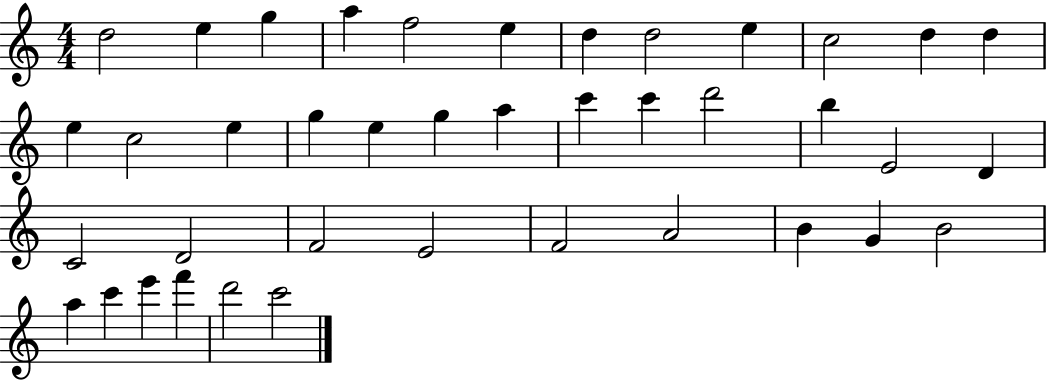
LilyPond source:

{
  \clef treble
  \numericTimeSignature
  \time 4/4
  \key c \major
  d''2 e''4 g''4 | a''4 f''2 e''4 | d''4 d''2 e''4 | c''2 d''4 d''4 | \break e''4 c''2 e''4 | g''4 e''4 g''4 a''4 | c'''4 c'''4 d'''2 | b''4 e'2 d'4 | \break c'2 d'2 | f'2 e'2 | f'2 a'2 | b'4 g'4 b'2 | \break a''4 c'''4 e'''4 f'''4 | d'''2 c'''2 | \bar "|."
}